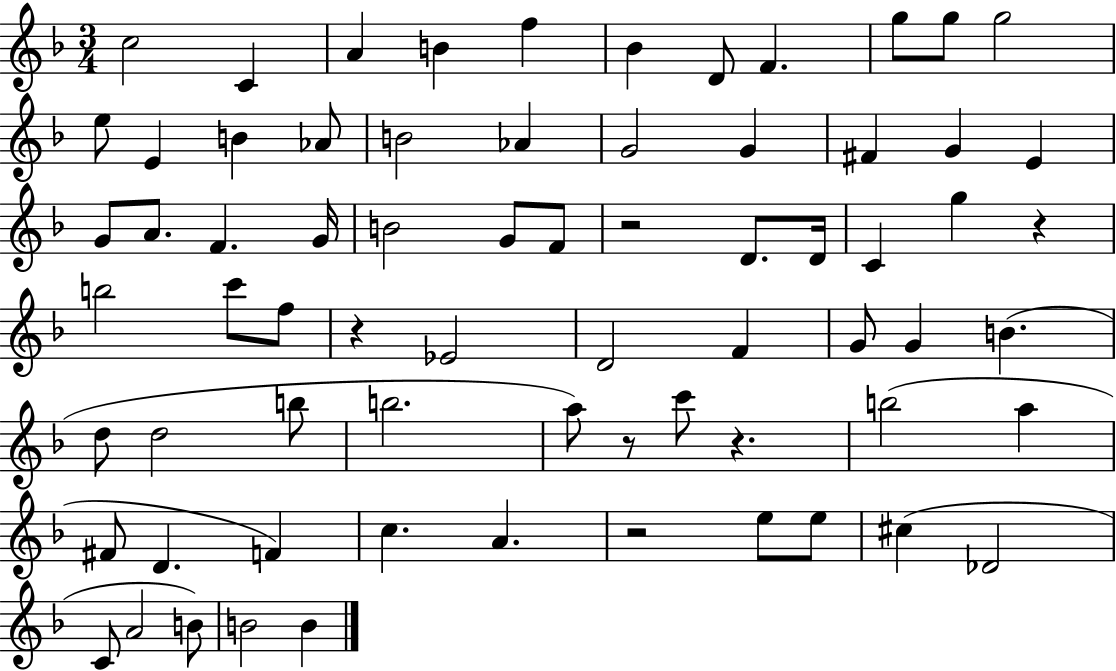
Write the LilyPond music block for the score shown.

{
  \clef treble
  \numericTimeSignature
  \time 3/4
  \key f \major
  c''2 c'4 | a'4 b'4 f''4 | bes'4 d'8 f'4. | g''8 g''8 g''2 | \break e''8 e'4 b'4 aes'8 | b'2 aes'4 | g'2 g'4 | fis'4 g'4 e'4 | \break g'8 a'8. f'4. g'16 | b'2 g'8 f'8 | r2 d'8. d'16 | c'4 g''4 r4 | \break b''2 c'''8 f''8 | r4 ees'2 | d'2 f'4 | g'8 g'4 b'4.( | \break d''8 d''2 b''8 | b''2. | a''8) r8 c'''8 r4. | b''2( a''4 | \break fis'8 d'4. f'4) | c''4. a'4. | r2 e''8 e''8 | cis''4( des'2 | \break c'8 a'2 b'8) | b'2 b'4 | \bar "|."
}